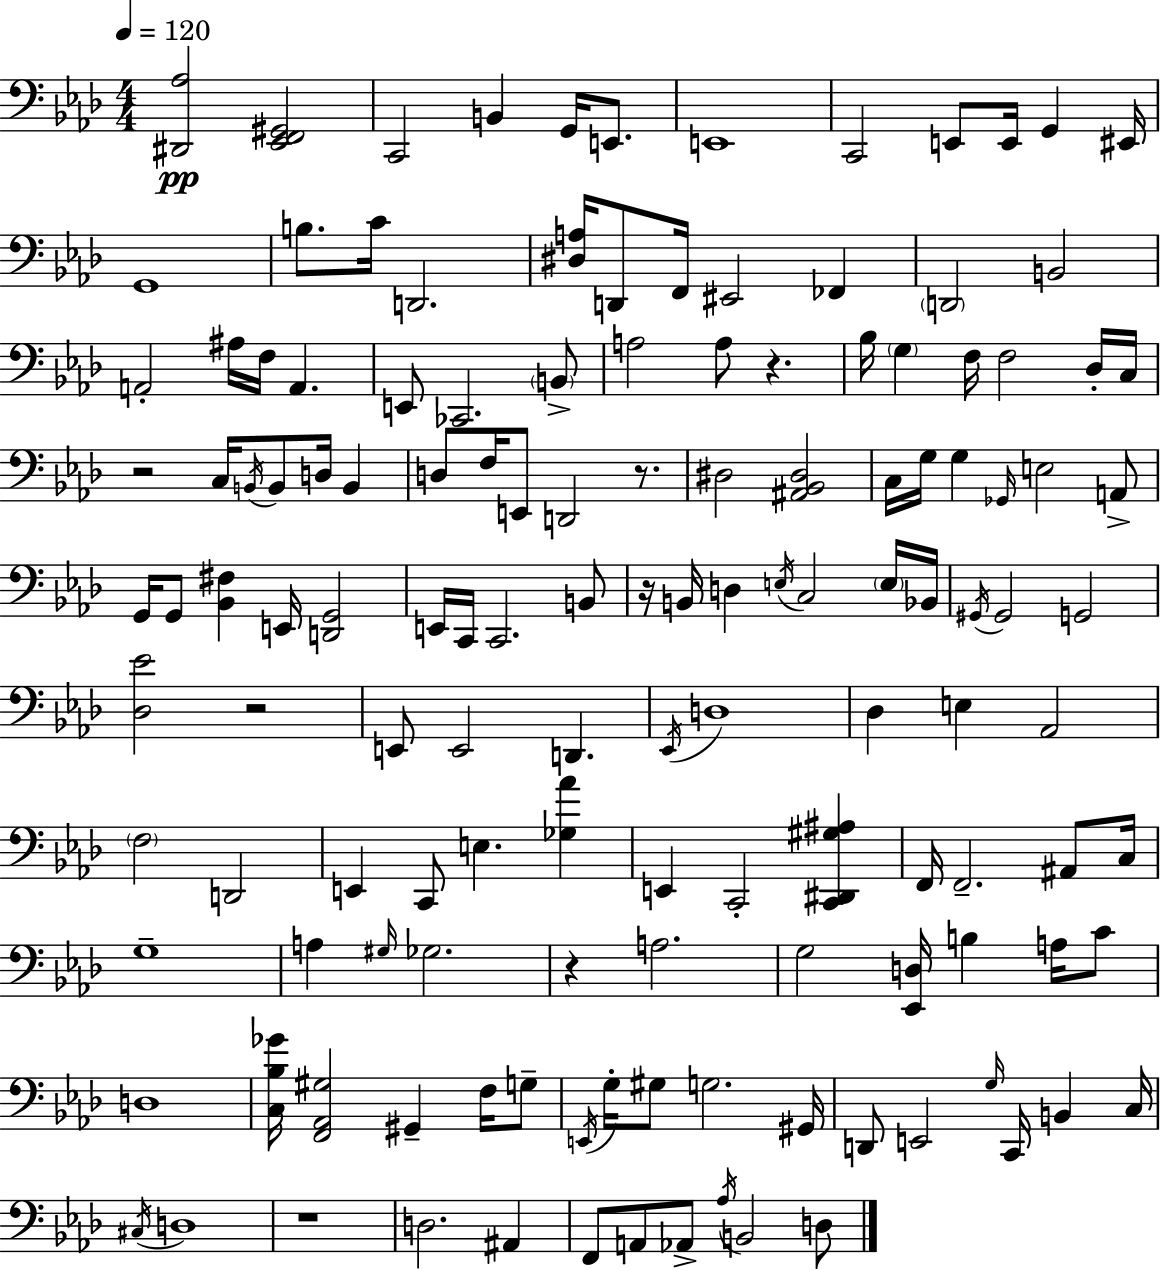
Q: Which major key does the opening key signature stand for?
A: Ab major